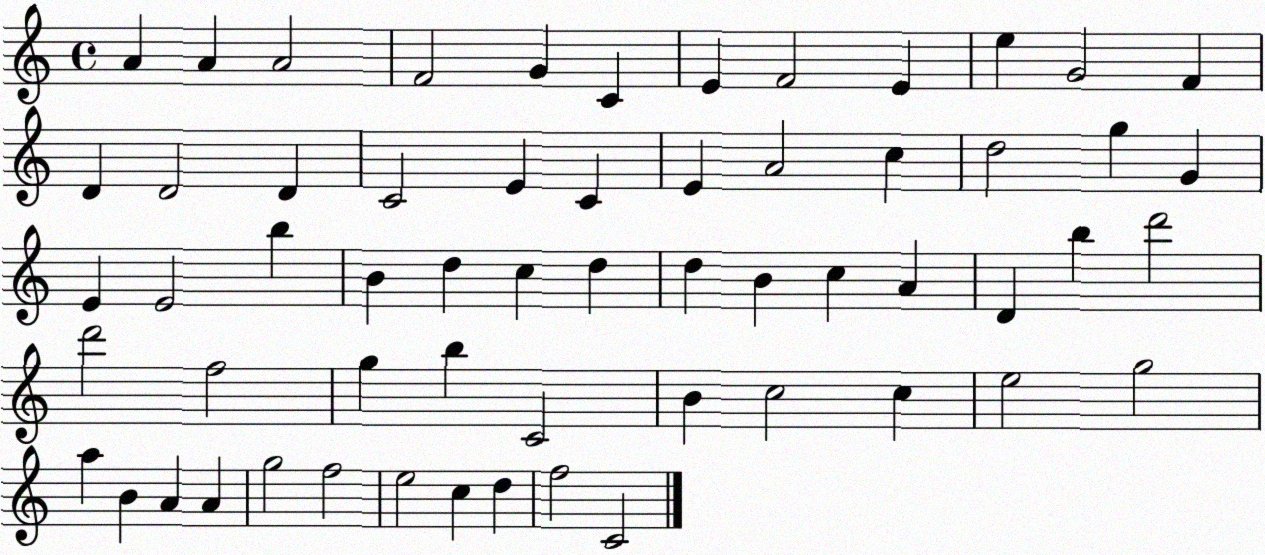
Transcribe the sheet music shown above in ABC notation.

X:1
T:
M:C
L:1/8
K:C
A2 A2 A4 | F4 G2 C2 | E2 F4 E2 | e2 G4 F2 |
D2 D4 D2 | C4 E2 C2 | E2 A4 c2 | d4 g2 G2 |
E2 E4 b2 | B2 d2 c2 d2 | d2 B2 c2 A2 | D2 b2 d'4 |
d'4 f4 | g2 b2 C4 | B2 c4 c2 | e4 g4 |
a2 B2 A2 A2 | g4 f4 | e4 c2 d2 | f4 C4 |]